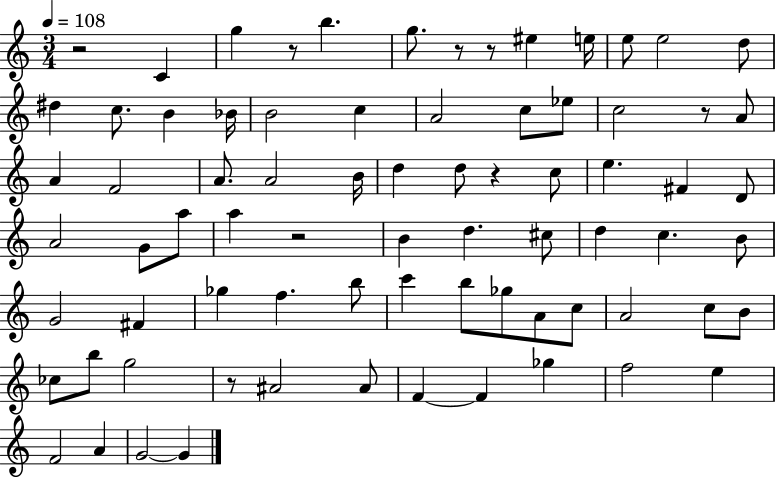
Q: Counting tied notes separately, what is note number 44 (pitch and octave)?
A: Gb5